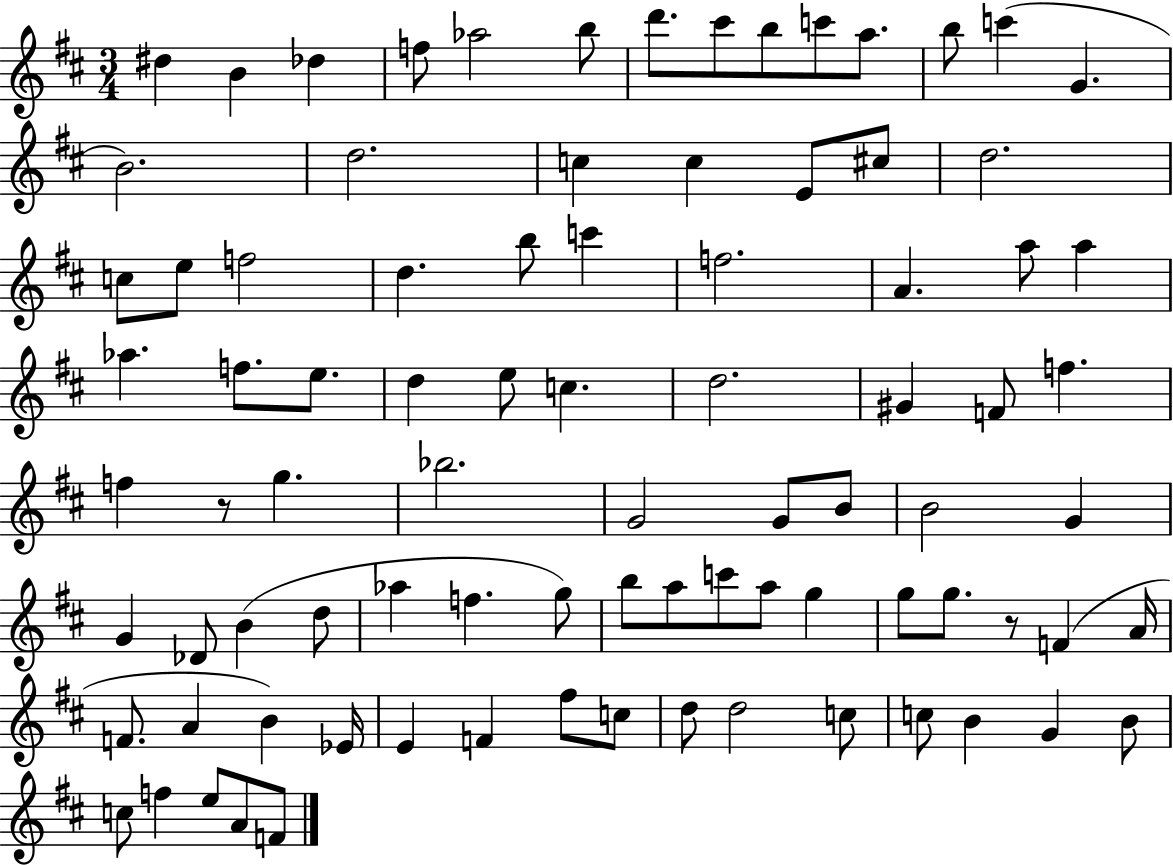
D#5/q B4/q Db5/q F5/e Ab5/h B5/e D6/e. C#6/e B5/e C6/e A5/e. B5/e C6/q G4/q. B4/h. D5/h. C5/q C5/q E4/e C#5/e D5/h. C5/e E5/e F5/h D5/q. B5/e C6/q F5/h. A4/q. A5/e A5/q Ab5/q. F5/e. E5/e. D5/q E5/e C5/q. D5/h. G#4/q F4/e F5/q. F5/q R/e G5/q. Bb5/h. G4/h G4/e B4/e B4/h G4/q G4/q Db4/e B4/q D5/e Ab5/q F5/q. G5/e B5/e A5/e C6/e A5/e G5/q G5/e G5/e. R/e F4/q A4/s F4/e. A4/q B4/q Eb4/s E4/q F4/q F#5/e C5/e D5/e D5/h C5/e C5/e B4/q G4/q B4/e C5/e F5/q E5/e A4/e F4/e